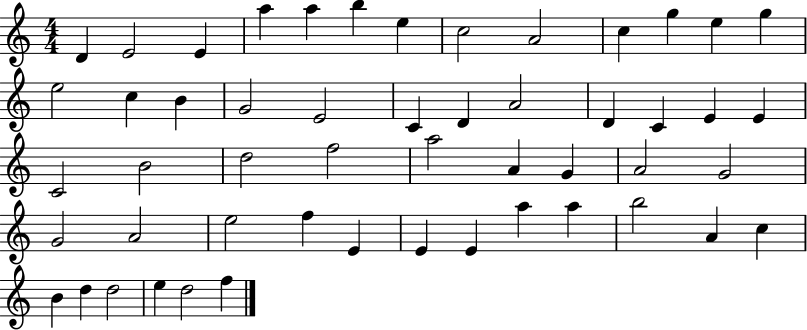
X:1
T:
M:4/4
L:1/8
K:C
D2 E4 E2 | a2 a2 b2 e2 | c4 A4 | c2 g2 e2 g2 |
e4 c2 B2 | G4 E4 | C2 D2 A4 | D2 C2 E2 E2 |
C4 B4 | d4 f4 | a4 A2 G2 | A4 G4 |
G4 A4 | e4 f2 E2 | E2 E2 a2 a2 | b4 A2 c2 |
B2 d2 d4 | e2 d4 f2 |]